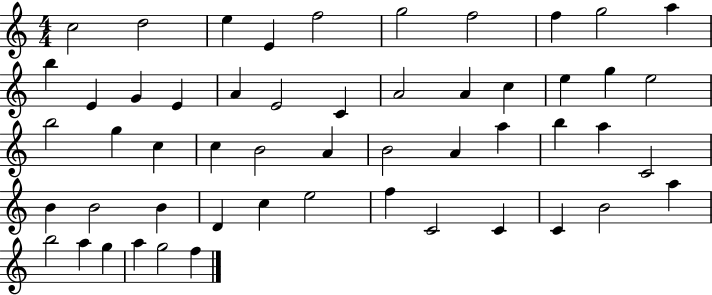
X:1
T:
M:4/4
L:1/8
K:C
c4 d4 | e2 E2 f4 | g4 f4 | f2 g4 a2 |
b2 E2 G2 E2 | A2 E4 C2 | A4 A2 c2 | e2 g2 e4 |
b4 g2 c2 | c2 B4 A2 | B4 A2 a2 | b2 a2 C4 |
B2 B4 B2 | D2 c2 e4 | f2 C4 C2 | C2 B4 a2 |
b4 a2 g2 | a2 g4 f2 |]